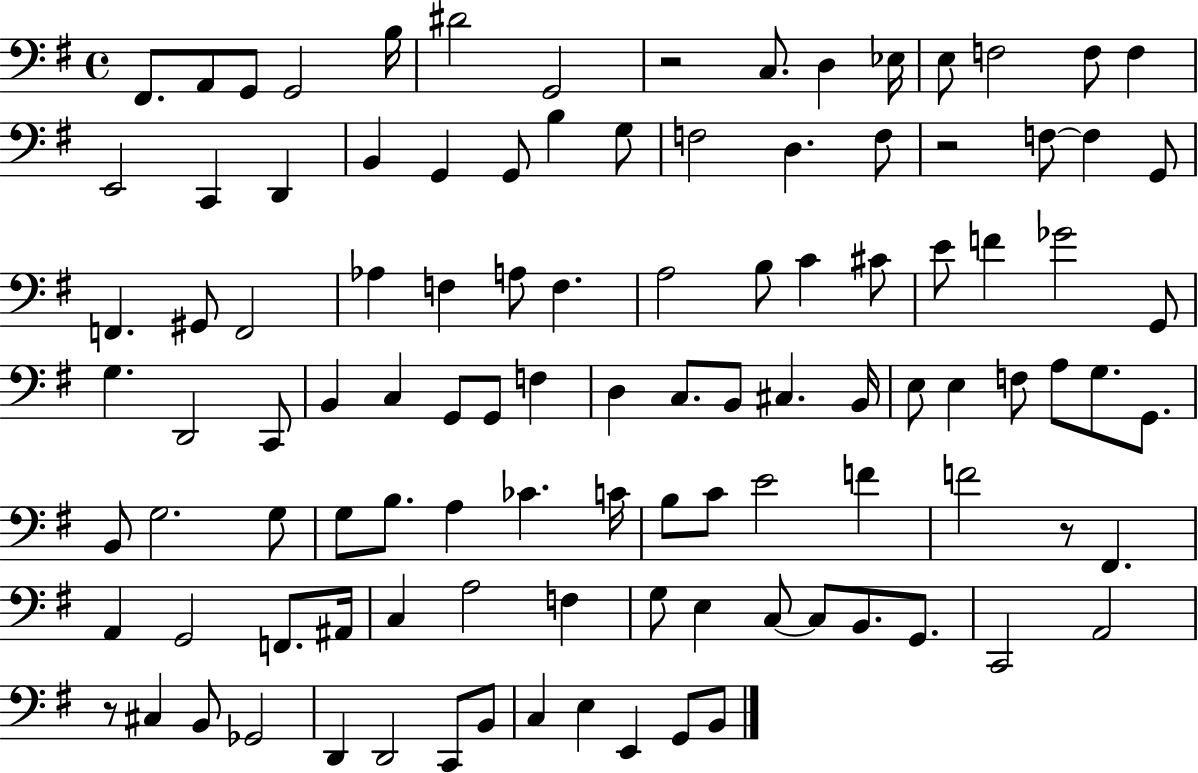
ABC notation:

X:1
T:
M:C
L:1/8
K:G clef=bass
F,,3/2 A,, G,, G,,4 B,/2 | ^D4 G,,4 | z4 C,3/2 D,2 _E,/2 | E, =F,4 =F, =F,2 |
E,,4 C,,2 D,,2 | B,,2 G,,2 G,, B,2 G, | =F,4 D,3 =F, | z4 =F,- =F,2 G,, |
=F,,3 ^G,, =F,,4 | _A,2 =F,2 =A, =F,3 | A,4 B, C2 ^C | E =F2 _G4 =G,, |
G,3 D,,4 C,, | B,,2 C,2 G,, G,, =F,2 | D,2 C,3/2 B,, ^C,3 B,,/2 | E, E,2 =F, A, G,3/2 G,,3/2 |
B,, G,6 G, | G, B,3/2 A,2 _C3 =C/2 | B, C E4 =F2 | =F4 z ^F,,3 |
A,,2 G,,4 =F,,3/2 ^A,,/2 | C,2 A,4 =F,2 | G, E,2 C,- C, B,,3/2 G,,3/2 | C,,4 A,,4 |
z ^C,2 B,, _G,,4 | D,,2 D,,4 C,, B,, | C,2 E,2 E,,2 G,, B,, |]